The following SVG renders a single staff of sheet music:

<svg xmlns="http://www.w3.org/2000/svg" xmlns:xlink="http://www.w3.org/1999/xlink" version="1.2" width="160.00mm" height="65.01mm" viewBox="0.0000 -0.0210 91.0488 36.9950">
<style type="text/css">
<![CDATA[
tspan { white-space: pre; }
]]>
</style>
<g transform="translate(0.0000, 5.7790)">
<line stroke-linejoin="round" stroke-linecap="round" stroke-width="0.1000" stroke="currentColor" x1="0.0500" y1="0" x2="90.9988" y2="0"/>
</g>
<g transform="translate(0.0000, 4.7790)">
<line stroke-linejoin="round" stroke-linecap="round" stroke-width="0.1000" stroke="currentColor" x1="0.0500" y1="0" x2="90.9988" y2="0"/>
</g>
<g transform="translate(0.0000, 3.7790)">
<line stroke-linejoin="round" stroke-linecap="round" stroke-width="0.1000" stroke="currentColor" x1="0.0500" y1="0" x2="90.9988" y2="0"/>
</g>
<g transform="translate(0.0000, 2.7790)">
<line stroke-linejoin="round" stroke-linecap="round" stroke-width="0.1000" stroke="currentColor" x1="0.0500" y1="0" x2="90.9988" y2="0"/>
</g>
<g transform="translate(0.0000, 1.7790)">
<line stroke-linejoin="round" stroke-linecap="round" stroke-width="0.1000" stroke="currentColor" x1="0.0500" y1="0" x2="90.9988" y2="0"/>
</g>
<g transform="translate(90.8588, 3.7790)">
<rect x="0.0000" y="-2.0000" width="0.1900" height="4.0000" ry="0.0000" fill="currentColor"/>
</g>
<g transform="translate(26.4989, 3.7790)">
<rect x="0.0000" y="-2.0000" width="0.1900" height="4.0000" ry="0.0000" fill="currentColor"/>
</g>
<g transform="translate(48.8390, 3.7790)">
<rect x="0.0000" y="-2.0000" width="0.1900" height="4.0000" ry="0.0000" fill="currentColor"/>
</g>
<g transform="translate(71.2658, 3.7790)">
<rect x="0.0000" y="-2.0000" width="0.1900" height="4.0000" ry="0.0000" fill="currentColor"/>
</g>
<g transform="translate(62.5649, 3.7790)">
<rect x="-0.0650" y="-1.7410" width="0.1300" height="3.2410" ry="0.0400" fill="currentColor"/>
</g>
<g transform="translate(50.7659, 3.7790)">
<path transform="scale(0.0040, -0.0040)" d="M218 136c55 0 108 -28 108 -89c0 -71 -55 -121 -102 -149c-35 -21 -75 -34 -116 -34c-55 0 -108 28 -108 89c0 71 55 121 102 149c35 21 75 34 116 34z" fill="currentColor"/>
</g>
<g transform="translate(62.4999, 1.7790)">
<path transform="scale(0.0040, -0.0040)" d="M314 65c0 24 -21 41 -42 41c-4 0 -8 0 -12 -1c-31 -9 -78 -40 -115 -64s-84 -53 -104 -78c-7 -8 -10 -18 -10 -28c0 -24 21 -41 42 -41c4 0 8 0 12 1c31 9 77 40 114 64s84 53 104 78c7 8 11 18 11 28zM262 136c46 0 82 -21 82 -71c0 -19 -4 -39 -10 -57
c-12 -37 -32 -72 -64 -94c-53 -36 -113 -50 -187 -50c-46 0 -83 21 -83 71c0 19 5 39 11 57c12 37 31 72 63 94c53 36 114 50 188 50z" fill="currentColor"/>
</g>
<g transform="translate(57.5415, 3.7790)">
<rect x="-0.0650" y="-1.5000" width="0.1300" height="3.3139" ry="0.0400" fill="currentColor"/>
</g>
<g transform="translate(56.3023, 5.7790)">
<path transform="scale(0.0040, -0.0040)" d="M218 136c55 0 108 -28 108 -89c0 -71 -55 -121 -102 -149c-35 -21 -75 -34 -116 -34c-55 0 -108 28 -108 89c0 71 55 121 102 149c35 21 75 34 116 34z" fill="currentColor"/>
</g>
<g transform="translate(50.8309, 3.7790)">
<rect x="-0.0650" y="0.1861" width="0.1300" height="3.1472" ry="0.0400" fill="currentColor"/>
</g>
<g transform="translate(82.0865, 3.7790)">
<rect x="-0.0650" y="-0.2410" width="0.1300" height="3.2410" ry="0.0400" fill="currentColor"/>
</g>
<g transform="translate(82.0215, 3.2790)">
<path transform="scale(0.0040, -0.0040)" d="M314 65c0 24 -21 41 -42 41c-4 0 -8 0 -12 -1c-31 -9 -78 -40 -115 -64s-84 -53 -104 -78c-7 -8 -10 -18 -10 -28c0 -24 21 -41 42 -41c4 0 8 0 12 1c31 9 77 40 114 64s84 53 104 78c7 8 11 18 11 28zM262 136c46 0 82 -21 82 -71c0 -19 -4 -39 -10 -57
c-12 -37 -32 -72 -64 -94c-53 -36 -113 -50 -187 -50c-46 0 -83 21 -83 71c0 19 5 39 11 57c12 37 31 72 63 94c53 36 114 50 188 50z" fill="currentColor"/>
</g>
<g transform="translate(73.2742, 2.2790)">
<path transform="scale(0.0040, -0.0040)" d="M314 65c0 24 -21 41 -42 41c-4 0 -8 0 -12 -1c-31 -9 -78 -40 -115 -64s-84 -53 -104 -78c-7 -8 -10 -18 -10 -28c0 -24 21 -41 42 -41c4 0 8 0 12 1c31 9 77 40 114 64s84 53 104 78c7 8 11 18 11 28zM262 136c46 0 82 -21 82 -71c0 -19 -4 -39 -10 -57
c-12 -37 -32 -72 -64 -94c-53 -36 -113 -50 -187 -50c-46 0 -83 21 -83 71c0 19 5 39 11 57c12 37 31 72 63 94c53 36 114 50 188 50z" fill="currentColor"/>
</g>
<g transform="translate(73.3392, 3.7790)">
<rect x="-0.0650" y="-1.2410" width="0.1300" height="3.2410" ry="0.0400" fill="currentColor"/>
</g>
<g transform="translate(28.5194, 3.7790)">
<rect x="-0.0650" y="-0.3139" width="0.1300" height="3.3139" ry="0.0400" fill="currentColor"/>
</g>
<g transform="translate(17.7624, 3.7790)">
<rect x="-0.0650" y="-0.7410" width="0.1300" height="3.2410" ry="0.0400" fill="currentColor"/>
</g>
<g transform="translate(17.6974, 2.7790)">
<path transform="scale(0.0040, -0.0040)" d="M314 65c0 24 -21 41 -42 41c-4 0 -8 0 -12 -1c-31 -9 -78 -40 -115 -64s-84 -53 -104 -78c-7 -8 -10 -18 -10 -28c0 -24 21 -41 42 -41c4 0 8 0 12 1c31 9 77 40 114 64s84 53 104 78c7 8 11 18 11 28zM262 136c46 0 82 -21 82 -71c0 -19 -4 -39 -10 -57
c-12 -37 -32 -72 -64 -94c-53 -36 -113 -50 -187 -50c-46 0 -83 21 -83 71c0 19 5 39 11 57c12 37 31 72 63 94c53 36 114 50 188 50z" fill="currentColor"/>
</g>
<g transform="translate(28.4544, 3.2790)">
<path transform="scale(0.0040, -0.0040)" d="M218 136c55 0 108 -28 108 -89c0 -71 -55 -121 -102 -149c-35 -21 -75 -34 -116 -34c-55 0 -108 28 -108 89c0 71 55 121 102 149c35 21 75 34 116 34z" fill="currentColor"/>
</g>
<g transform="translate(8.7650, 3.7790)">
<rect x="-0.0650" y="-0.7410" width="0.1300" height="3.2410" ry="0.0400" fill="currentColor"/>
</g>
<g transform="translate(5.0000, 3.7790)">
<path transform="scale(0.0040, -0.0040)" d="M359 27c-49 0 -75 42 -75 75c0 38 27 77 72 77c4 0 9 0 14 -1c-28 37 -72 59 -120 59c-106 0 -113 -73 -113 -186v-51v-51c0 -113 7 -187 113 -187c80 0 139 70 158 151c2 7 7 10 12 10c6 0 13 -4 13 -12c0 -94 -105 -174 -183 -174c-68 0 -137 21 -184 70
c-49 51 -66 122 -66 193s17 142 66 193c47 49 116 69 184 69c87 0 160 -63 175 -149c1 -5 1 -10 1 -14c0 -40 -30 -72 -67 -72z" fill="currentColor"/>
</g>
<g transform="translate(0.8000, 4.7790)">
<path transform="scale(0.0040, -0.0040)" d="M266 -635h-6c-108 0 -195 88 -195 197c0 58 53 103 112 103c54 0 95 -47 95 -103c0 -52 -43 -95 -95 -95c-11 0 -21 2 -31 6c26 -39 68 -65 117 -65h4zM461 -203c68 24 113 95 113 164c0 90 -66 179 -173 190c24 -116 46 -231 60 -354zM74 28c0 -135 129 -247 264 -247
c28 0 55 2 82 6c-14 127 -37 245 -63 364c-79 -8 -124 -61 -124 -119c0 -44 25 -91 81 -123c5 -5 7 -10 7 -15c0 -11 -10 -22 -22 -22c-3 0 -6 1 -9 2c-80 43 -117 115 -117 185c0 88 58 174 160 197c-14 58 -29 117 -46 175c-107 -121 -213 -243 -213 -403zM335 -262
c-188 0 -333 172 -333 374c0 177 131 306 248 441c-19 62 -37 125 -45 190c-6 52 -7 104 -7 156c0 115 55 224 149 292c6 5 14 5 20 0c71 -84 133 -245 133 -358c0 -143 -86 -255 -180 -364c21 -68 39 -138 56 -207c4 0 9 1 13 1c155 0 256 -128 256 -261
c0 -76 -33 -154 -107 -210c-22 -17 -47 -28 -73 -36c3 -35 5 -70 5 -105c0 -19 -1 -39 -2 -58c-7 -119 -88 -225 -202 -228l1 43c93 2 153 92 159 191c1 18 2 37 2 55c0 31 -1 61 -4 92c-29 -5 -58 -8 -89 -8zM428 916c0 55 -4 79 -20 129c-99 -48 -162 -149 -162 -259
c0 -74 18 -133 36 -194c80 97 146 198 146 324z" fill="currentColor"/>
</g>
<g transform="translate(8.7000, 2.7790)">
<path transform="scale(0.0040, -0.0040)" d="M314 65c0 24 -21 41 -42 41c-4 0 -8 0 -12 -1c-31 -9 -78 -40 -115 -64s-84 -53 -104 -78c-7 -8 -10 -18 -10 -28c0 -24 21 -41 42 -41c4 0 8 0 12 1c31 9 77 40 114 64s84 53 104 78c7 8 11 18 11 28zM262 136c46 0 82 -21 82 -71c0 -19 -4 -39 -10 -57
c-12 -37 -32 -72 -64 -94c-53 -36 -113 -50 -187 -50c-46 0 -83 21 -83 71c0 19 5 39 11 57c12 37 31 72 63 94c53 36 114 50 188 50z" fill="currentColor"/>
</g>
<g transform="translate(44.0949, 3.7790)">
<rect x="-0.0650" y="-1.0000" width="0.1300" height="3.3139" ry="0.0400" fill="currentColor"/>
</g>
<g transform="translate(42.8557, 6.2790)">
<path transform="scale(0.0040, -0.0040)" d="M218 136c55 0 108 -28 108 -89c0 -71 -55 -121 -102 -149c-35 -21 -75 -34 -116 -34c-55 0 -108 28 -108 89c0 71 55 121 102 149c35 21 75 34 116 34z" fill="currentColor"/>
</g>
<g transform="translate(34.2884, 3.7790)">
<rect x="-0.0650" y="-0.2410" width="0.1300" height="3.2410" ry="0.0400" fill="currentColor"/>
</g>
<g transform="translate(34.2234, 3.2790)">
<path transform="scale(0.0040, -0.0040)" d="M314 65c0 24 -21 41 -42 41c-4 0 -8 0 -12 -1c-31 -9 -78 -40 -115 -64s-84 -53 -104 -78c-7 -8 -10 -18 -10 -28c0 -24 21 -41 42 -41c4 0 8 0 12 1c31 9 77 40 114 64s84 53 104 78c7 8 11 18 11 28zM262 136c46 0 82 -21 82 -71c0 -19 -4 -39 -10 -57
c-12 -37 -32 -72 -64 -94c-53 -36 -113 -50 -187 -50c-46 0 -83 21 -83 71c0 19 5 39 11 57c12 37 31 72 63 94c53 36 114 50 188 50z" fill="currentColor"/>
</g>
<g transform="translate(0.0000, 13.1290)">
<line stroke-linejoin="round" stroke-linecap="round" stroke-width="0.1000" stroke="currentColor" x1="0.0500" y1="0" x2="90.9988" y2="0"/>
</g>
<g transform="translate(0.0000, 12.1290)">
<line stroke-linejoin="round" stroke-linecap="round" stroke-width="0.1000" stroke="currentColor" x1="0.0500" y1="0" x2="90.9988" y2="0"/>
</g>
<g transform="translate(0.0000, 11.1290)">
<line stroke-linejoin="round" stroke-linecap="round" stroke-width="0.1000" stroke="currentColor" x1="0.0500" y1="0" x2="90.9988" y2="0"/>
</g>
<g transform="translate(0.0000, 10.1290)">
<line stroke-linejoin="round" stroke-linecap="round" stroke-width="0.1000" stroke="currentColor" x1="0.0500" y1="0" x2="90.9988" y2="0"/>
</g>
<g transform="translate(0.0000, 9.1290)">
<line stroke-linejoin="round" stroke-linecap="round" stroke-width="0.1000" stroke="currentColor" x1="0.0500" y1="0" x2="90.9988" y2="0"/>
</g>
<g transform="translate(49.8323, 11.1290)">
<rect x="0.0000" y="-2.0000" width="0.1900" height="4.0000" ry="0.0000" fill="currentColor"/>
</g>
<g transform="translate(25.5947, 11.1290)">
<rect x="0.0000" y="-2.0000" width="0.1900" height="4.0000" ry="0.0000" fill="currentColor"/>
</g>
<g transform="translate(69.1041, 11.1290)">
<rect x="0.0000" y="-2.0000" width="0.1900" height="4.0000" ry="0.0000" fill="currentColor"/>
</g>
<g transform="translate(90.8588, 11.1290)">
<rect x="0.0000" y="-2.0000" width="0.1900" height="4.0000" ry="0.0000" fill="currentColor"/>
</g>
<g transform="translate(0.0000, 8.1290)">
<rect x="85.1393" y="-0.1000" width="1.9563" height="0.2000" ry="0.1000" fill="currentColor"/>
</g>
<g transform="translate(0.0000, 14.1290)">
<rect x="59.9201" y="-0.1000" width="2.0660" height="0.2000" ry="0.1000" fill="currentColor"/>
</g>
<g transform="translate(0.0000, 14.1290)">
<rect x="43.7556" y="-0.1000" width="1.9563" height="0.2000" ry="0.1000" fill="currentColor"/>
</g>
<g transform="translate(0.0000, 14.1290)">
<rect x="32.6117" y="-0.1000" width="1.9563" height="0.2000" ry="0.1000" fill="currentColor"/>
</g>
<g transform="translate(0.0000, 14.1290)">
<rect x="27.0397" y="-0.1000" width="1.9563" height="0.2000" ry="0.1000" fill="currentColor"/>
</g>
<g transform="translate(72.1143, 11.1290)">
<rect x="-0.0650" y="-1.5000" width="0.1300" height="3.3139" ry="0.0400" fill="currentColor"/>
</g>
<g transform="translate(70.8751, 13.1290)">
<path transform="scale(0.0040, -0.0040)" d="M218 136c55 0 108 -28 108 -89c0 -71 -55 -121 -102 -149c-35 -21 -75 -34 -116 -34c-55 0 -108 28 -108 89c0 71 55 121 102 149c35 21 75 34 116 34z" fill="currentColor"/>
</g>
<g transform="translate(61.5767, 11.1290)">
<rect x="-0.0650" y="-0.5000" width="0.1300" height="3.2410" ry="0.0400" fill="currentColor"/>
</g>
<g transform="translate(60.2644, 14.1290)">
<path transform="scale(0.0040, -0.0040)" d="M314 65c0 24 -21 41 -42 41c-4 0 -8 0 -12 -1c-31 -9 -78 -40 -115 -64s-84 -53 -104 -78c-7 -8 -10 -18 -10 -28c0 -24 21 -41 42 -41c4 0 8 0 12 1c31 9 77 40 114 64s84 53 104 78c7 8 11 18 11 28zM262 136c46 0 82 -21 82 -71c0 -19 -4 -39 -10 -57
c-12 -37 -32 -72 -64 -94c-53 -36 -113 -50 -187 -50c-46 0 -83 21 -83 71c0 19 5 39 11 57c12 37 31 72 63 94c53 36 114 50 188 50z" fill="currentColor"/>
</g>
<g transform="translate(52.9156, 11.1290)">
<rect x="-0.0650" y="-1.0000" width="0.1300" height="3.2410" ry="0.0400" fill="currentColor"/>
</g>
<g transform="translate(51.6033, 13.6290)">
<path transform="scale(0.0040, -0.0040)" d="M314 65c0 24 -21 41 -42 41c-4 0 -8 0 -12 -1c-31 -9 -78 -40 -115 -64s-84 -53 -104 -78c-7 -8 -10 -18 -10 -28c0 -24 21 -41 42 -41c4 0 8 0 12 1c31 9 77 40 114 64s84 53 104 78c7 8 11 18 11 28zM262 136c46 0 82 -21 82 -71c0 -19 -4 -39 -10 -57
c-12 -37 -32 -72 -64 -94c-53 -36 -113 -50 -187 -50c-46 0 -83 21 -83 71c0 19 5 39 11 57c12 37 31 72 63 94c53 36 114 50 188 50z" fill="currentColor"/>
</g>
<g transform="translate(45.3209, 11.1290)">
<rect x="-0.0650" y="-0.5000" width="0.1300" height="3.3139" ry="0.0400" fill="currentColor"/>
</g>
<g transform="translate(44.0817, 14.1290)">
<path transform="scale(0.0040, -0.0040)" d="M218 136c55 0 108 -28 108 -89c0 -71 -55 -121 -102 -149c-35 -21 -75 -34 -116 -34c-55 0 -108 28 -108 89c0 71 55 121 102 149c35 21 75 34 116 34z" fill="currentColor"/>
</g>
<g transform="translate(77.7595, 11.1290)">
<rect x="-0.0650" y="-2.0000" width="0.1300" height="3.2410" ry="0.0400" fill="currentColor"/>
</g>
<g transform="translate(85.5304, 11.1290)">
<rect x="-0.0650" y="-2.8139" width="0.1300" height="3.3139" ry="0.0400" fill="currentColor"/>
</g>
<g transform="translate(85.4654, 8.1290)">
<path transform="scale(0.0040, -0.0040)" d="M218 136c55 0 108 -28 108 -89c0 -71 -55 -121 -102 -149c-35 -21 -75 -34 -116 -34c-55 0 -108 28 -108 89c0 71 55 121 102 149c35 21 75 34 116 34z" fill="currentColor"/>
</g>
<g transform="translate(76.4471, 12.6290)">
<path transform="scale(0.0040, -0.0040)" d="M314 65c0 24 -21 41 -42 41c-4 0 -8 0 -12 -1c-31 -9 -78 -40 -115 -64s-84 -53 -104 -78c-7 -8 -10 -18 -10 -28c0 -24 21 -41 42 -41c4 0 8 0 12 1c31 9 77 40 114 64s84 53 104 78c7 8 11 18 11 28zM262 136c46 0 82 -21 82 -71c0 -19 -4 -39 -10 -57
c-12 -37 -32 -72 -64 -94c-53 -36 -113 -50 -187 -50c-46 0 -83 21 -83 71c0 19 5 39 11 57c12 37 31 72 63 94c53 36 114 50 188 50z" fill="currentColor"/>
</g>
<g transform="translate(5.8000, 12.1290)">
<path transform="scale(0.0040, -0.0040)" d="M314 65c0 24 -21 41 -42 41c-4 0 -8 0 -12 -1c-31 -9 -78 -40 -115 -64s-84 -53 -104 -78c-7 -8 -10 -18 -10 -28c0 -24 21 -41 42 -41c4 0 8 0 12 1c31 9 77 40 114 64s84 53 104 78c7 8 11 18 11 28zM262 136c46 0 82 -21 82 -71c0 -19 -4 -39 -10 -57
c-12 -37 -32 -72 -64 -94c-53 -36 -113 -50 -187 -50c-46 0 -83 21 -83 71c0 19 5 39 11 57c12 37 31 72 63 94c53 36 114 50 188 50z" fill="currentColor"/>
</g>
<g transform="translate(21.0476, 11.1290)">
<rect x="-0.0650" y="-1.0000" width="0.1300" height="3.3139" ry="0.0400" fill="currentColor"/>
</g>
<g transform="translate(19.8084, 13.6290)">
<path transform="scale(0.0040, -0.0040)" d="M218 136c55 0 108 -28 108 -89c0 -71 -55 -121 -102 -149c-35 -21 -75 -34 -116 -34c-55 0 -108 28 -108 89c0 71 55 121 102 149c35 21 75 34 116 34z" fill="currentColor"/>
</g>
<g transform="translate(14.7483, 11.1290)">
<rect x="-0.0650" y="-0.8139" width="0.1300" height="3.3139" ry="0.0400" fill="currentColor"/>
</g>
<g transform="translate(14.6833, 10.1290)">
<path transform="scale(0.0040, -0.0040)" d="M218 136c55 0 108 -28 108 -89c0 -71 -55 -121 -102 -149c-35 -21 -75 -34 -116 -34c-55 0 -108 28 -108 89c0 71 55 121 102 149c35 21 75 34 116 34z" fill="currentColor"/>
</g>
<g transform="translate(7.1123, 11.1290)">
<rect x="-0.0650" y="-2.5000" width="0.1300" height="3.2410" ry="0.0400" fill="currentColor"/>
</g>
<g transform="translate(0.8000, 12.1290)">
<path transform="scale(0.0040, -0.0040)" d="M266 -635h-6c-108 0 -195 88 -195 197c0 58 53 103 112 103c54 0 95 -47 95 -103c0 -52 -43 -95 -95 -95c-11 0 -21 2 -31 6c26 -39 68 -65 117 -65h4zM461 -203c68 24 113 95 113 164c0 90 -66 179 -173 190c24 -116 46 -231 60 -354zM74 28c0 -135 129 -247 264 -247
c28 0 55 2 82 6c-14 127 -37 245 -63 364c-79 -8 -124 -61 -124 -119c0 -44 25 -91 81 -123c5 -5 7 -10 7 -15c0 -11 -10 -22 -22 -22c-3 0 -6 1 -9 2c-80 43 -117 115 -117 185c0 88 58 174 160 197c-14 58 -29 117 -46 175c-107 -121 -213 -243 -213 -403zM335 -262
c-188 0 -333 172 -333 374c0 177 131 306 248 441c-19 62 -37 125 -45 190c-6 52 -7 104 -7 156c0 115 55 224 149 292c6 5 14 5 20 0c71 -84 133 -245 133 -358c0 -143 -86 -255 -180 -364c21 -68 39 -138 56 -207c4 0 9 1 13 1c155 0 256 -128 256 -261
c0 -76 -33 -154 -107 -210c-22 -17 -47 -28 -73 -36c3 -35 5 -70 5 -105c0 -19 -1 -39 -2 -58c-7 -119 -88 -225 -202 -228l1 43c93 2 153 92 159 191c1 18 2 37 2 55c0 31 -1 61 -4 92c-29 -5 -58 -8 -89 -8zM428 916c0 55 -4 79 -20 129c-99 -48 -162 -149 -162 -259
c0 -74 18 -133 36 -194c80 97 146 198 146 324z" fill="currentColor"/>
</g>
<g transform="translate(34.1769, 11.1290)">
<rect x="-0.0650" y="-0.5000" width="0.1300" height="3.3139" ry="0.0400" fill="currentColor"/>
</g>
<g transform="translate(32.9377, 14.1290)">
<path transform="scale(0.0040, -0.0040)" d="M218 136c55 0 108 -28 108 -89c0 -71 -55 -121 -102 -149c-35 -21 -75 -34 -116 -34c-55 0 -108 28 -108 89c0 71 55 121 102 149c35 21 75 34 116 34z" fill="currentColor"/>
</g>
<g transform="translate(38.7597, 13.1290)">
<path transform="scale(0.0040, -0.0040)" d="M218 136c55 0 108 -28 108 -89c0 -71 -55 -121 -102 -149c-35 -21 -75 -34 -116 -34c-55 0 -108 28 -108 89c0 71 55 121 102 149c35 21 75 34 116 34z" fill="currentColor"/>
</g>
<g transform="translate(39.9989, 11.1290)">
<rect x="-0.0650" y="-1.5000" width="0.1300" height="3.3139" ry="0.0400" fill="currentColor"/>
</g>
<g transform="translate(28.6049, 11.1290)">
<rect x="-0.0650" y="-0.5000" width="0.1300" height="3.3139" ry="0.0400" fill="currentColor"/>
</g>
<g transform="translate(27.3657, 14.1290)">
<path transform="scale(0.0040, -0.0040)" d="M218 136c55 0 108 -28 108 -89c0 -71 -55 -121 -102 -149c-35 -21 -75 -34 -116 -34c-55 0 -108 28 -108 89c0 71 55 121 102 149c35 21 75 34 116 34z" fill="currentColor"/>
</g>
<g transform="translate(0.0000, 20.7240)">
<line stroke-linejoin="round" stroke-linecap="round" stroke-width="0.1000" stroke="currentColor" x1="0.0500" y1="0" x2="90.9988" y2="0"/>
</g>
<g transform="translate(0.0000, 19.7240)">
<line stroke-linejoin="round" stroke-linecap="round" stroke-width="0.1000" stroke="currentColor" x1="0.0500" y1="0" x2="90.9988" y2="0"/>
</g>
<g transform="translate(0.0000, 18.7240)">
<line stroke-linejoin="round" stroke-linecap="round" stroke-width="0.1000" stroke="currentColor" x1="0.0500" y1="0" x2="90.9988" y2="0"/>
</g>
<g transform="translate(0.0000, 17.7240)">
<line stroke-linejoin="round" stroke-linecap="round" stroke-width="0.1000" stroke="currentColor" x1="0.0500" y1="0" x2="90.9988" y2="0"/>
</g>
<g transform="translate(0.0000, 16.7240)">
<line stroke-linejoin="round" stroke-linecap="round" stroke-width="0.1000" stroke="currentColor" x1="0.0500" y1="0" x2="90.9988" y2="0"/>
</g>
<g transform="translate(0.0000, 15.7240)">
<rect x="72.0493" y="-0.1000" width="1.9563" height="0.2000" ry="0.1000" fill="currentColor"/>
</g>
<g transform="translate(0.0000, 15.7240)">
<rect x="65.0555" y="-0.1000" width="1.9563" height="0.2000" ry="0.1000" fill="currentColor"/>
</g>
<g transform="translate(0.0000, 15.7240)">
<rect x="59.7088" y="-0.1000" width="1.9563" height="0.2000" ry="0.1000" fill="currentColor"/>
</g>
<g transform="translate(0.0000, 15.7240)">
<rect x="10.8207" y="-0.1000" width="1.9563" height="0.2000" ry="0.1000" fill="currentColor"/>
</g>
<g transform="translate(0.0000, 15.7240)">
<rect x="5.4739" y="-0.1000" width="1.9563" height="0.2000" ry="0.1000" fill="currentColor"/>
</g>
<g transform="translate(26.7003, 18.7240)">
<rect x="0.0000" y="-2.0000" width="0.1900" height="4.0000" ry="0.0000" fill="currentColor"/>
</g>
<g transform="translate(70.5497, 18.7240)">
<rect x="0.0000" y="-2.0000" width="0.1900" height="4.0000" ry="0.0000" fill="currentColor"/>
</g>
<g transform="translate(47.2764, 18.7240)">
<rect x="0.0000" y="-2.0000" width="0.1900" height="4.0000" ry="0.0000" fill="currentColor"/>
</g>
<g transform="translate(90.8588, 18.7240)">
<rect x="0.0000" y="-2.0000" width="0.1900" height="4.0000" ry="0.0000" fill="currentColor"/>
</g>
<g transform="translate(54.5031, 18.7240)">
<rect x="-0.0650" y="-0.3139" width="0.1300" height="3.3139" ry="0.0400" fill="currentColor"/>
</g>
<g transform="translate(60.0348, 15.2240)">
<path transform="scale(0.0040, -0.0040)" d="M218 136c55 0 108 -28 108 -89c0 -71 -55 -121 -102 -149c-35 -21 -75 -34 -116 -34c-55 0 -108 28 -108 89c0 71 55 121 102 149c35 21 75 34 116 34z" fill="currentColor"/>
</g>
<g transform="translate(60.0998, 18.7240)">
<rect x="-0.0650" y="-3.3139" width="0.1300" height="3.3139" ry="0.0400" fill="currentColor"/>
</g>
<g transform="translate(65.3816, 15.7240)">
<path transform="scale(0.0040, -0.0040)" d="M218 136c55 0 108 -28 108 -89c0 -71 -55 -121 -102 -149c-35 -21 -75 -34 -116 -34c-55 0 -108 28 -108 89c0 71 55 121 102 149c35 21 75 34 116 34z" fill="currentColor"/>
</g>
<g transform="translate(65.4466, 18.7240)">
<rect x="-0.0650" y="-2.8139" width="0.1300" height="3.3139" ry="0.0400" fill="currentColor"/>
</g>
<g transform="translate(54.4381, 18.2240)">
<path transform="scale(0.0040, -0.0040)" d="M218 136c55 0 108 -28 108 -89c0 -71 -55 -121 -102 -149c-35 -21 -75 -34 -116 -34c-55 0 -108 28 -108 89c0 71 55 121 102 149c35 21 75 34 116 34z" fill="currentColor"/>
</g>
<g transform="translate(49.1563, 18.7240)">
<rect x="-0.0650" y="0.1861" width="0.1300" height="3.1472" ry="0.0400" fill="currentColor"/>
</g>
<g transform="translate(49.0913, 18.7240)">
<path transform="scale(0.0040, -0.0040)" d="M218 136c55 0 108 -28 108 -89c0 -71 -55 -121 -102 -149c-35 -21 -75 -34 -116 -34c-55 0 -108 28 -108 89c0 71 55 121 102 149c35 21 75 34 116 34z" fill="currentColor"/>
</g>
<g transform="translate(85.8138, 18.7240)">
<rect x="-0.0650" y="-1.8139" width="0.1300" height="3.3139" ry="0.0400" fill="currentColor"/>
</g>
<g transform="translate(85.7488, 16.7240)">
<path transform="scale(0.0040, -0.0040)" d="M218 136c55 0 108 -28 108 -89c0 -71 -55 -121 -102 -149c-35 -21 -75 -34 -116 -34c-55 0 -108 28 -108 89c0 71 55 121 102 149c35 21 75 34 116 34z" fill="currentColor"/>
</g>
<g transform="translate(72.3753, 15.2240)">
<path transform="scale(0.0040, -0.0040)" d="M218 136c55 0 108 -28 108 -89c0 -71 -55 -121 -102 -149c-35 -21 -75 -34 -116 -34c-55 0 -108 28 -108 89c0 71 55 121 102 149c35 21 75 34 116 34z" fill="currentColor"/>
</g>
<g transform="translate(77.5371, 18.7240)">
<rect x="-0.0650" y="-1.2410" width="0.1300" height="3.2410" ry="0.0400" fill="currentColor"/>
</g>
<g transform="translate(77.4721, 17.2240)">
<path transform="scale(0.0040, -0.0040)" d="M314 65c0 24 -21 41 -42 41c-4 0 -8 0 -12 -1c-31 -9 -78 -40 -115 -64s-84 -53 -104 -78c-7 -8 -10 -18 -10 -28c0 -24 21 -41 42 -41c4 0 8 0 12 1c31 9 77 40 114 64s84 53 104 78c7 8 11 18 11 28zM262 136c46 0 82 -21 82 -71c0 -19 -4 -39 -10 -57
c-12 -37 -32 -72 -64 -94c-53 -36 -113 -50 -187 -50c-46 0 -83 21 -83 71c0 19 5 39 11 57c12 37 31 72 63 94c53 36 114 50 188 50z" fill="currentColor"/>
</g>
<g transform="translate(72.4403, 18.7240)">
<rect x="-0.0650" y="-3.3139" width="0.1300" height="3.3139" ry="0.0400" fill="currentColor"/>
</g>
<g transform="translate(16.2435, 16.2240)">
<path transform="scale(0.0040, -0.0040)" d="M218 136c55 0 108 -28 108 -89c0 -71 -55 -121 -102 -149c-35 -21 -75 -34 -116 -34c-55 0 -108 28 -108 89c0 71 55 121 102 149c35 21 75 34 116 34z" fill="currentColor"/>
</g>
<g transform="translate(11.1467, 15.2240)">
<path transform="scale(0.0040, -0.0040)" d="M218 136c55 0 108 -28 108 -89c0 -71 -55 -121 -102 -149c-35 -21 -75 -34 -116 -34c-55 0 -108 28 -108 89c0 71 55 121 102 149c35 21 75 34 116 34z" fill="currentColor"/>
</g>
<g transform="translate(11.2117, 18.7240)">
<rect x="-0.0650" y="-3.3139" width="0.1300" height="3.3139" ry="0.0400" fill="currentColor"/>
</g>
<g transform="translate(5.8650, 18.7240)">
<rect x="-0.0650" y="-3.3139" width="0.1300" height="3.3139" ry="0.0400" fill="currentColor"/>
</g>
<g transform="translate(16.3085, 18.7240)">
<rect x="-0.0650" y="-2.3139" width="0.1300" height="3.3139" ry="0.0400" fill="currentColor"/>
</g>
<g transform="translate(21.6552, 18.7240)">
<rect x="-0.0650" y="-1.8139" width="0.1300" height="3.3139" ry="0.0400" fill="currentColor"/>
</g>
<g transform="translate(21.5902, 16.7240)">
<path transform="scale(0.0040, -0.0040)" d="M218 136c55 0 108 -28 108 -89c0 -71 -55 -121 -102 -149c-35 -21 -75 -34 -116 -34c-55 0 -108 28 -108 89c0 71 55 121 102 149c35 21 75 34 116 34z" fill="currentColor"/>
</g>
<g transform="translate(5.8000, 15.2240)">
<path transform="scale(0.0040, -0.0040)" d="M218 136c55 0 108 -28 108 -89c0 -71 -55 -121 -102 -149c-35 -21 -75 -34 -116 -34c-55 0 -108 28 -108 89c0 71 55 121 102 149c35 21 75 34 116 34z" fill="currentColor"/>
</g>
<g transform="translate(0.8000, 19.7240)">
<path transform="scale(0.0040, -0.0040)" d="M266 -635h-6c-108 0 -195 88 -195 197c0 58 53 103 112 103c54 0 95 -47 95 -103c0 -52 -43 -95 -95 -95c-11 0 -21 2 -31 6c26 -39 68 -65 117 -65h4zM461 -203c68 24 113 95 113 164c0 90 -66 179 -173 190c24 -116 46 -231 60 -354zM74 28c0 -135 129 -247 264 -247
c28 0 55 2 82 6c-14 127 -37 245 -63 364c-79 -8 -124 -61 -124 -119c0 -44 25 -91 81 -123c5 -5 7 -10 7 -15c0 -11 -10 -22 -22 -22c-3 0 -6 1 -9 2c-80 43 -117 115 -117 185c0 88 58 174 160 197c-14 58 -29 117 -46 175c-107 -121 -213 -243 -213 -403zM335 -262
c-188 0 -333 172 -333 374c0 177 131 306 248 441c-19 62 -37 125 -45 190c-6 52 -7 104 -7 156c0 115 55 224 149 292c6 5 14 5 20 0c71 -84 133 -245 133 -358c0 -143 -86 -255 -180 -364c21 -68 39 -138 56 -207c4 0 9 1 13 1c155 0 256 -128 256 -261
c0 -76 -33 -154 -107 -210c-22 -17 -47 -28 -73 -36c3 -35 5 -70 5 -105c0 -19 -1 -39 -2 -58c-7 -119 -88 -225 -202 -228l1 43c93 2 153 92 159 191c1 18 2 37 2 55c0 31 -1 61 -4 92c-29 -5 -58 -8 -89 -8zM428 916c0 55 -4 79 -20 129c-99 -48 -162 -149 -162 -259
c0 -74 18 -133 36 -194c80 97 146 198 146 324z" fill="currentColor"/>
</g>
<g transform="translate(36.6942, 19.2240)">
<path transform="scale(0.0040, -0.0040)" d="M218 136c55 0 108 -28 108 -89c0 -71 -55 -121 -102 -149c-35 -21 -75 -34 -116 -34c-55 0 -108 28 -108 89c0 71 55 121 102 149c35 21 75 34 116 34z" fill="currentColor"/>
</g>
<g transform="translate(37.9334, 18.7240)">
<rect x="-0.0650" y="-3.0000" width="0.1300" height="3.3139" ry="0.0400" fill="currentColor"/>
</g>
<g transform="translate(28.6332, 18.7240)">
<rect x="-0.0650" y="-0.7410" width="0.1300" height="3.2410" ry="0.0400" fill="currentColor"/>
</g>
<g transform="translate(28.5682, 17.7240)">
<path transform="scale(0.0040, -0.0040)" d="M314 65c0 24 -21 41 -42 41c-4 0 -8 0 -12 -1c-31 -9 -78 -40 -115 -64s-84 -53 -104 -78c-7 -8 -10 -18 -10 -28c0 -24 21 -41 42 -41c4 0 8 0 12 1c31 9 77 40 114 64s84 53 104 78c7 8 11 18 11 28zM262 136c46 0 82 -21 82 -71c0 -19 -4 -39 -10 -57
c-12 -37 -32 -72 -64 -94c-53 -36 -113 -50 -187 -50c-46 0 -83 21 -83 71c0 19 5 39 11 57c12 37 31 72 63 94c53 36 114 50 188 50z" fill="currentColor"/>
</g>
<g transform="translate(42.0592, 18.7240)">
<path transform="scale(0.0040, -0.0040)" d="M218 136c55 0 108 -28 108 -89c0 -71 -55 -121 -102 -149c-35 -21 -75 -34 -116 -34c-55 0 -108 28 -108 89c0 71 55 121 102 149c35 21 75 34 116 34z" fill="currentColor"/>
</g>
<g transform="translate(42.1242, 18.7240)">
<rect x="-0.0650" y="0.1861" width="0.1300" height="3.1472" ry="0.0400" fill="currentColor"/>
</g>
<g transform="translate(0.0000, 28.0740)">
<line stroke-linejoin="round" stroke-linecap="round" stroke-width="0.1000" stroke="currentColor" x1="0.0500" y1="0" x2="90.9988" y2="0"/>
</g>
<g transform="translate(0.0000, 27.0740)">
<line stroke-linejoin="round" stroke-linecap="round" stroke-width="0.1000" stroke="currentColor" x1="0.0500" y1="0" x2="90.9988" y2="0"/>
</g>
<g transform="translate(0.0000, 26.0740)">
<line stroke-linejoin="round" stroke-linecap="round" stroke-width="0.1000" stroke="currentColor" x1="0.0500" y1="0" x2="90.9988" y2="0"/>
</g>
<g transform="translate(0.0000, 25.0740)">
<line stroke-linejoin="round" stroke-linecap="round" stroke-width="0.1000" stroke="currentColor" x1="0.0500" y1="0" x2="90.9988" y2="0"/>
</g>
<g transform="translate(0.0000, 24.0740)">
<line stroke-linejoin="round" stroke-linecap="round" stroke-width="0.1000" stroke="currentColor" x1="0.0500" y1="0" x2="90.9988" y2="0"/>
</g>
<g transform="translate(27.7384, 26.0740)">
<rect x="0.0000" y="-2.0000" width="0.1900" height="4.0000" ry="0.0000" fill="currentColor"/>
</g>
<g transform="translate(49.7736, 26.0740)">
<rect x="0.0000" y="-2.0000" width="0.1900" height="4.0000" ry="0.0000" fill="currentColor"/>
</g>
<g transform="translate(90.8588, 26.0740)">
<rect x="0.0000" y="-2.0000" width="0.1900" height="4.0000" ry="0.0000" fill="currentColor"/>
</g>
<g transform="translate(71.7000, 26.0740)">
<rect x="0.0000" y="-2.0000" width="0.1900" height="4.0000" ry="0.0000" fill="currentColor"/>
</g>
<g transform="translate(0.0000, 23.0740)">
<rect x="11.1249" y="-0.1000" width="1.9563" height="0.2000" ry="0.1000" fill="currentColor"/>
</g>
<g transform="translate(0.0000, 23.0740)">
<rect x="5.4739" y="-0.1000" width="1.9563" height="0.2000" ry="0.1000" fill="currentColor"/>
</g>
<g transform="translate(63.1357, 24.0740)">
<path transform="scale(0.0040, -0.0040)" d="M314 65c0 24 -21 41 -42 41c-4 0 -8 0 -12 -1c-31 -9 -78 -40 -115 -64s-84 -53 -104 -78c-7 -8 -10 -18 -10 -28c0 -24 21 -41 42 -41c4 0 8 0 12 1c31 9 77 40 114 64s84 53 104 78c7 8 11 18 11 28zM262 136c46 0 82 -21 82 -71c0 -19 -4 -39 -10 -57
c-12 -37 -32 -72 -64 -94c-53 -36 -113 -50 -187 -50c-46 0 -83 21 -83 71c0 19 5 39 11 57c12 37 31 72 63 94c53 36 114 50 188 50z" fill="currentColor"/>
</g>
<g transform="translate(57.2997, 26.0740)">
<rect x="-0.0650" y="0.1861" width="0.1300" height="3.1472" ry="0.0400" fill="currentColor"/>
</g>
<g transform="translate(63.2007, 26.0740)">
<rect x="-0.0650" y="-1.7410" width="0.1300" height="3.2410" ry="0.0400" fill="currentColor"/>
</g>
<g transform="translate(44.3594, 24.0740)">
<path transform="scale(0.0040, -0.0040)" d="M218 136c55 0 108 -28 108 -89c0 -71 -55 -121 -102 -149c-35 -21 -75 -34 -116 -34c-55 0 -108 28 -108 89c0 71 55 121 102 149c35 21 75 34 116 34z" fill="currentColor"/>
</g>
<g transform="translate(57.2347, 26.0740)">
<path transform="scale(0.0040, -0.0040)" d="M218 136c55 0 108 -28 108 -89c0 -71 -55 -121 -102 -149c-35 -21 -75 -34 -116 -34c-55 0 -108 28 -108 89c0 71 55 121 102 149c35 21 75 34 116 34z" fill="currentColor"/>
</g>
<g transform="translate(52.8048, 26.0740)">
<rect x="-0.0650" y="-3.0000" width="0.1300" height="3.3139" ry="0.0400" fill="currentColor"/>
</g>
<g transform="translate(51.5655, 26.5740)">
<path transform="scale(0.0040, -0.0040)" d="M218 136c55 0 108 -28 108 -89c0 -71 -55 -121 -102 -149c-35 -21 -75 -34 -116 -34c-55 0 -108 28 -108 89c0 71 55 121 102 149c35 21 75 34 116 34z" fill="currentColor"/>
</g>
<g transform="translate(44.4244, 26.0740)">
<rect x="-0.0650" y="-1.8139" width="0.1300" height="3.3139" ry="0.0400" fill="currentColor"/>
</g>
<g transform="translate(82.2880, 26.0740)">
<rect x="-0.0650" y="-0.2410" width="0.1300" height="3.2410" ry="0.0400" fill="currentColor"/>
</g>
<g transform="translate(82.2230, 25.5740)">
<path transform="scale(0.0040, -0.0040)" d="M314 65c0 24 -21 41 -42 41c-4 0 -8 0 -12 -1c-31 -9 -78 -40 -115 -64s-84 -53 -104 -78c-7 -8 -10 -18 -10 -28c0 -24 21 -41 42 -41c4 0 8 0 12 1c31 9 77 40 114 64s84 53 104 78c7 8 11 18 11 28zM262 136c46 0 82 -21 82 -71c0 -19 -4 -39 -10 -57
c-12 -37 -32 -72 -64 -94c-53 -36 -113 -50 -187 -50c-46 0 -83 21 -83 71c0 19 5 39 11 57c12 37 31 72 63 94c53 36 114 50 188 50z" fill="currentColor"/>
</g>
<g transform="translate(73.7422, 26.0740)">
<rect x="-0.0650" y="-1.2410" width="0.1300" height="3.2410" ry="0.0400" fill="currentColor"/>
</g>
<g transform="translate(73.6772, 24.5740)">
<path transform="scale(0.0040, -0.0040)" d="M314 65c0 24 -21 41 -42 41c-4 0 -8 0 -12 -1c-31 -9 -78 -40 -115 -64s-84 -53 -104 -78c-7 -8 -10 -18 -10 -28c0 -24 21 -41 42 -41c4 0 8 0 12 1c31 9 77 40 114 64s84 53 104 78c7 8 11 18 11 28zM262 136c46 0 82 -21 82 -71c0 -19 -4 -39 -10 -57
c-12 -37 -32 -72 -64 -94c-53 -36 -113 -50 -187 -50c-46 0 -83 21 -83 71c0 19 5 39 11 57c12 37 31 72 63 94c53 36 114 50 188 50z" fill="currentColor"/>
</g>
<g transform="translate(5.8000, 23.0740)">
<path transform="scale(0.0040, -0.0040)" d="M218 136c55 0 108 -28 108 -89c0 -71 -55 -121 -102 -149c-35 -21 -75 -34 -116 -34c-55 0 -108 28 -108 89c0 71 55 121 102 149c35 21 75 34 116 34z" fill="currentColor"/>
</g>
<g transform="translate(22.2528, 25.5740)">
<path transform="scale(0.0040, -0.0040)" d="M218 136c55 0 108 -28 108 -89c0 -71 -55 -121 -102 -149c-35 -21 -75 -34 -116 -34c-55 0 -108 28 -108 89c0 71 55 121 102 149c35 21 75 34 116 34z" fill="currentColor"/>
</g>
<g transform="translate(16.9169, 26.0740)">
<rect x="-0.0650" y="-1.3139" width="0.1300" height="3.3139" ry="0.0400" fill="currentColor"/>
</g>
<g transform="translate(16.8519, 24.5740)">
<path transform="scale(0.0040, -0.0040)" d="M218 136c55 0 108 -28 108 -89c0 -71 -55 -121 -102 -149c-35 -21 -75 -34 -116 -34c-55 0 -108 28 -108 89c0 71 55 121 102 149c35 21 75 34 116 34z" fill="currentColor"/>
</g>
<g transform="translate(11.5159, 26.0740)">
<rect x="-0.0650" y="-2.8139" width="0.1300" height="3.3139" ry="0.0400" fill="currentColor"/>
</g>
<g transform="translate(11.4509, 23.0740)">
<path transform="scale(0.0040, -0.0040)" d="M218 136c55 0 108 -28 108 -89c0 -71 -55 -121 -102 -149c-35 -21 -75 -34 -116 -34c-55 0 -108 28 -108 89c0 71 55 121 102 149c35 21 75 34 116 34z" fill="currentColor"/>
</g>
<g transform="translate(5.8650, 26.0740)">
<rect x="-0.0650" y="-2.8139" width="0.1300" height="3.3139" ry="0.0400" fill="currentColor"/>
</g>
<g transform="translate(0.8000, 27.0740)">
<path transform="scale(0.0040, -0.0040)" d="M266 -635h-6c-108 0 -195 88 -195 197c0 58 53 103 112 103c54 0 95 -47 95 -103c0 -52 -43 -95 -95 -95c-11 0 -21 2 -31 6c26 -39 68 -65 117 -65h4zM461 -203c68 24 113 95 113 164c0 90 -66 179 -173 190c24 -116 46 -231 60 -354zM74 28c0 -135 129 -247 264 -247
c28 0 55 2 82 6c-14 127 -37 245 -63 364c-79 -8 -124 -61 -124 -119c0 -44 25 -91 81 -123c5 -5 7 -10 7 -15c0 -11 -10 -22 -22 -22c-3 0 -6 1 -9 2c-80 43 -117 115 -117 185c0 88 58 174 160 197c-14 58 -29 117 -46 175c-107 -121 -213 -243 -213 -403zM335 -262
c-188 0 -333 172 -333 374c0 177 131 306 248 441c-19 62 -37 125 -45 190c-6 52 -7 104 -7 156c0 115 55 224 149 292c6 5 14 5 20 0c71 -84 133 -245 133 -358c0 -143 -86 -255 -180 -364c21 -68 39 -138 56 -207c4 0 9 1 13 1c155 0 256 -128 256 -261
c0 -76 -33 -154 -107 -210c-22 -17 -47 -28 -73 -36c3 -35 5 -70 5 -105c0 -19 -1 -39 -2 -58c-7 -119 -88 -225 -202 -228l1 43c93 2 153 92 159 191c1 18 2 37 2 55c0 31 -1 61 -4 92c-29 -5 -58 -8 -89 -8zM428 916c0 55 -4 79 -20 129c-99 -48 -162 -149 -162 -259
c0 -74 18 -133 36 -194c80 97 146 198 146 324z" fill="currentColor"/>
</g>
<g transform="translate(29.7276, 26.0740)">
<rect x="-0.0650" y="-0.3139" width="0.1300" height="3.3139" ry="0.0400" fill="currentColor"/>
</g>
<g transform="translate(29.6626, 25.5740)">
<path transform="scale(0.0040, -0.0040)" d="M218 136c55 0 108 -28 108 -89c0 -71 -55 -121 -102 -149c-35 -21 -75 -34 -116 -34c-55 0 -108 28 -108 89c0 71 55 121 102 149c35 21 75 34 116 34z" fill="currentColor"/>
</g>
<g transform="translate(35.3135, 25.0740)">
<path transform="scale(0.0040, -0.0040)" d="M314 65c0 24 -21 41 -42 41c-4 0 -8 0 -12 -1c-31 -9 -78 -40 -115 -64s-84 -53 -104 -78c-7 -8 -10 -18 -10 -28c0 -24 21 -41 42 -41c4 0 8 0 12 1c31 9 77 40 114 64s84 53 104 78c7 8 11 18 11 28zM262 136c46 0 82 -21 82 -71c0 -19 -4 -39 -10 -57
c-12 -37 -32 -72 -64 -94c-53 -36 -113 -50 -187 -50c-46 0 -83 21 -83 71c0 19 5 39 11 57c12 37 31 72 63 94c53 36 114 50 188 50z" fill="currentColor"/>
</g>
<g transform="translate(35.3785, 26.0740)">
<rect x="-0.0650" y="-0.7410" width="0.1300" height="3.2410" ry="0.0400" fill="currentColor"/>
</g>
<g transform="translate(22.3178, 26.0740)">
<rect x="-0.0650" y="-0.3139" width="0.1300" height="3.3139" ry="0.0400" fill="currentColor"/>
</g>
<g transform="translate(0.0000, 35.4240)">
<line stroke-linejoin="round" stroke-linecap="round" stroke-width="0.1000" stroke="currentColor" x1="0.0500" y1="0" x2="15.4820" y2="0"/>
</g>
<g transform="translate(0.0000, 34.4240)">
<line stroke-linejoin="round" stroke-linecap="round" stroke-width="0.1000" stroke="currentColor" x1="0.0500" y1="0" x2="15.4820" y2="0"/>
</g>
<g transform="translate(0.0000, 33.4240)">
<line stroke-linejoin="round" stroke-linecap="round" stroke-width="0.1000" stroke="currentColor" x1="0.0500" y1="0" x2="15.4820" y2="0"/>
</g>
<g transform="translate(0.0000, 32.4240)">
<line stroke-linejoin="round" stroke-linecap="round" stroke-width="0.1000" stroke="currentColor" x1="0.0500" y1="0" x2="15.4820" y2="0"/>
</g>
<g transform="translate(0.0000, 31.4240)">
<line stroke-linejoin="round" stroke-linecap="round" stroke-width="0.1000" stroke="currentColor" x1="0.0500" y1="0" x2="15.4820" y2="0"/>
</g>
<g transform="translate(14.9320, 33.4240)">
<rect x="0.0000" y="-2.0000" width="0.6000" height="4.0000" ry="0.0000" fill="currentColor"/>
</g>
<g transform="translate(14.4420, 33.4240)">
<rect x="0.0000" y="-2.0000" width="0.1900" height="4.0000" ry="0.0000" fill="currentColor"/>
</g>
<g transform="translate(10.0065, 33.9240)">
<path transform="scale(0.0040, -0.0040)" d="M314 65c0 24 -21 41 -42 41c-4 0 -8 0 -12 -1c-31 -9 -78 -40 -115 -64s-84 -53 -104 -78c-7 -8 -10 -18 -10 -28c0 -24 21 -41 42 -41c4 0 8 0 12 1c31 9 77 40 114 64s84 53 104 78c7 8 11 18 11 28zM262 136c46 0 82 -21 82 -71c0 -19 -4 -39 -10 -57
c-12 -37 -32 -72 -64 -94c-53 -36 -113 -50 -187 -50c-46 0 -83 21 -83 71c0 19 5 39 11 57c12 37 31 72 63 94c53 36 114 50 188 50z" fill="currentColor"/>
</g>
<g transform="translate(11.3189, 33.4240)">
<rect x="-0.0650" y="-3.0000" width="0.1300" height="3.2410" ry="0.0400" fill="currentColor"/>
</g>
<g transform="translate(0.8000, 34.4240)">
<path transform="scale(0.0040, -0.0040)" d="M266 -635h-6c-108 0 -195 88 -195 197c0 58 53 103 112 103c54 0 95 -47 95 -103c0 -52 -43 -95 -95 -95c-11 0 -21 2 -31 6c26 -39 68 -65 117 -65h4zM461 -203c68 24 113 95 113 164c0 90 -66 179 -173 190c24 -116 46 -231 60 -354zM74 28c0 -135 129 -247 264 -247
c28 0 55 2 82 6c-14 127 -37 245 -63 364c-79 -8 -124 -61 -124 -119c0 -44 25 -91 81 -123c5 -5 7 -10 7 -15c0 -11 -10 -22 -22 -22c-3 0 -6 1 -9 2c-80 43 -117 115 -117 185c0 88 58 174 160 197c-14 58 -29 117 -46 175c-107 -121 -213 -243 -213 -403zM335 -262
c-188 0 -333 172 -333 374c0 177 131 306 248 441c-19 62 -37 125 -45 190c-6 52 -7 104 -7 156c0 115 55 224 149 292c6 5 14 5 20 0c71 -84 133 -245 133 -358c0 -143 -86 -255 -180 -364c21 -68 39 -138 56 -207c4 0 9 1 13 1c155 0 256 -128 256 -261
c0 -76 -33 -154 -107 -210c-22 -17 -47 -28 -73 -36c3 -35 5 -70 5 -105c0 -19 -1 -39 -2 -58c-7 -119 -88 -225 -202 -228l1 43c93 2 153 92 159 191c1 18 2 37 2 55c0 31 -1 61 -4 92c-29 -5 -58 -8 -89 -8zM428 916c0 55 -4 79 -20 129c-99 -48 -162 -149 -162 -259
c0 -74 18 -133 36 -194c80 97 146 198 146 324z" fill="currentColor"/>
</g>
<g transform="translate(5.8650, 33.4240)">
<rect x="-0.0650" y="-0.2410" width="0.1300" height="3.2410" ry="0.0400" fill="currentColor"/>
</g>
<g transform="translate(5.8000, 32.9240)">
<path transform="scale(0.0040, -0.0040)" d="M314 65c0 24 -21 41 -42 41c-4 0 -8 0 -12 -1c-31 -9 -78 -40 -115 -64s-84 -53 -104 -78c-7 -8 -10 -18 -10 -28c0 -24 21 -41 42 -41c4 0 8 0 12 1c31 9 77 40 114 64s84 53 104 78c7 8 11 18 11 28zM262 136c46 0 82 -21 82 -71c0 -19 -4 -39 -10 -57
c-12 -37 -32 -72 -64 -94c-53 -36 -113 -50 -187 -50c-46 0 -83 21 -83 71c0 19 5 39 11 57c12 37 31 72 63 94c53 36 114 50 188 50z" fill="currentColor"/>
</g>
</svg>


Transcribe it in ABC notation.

X:1
T:
M:C
L:1/8
K:C
d4 d4 | c2 c4 D2 | B2 E2 f4 | e4 c4 |
G4 d2 D2 | C2 C2 E2 C2 | D4 C4 | E2 F4 a2 |
b2 b2 g2 f2 | d4 A2 B2 | B2 c2 b2 a2 | b2 e4 f2 |
a2 a2 e2 c2 | c2 d4 f2 | A2 B2 f4 | e4 c4 |
c4 A4 |]